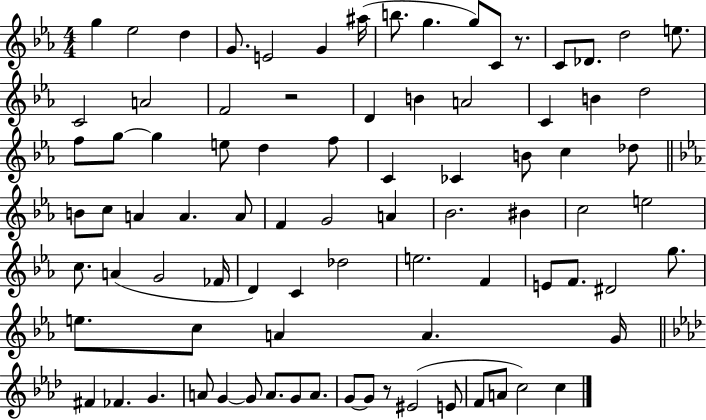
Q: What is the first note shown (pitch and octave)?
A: G5